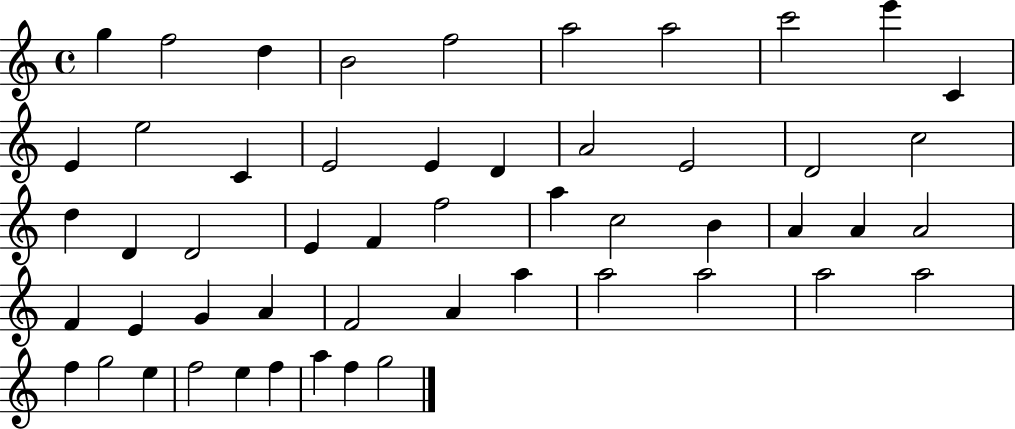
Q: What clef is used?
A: treble